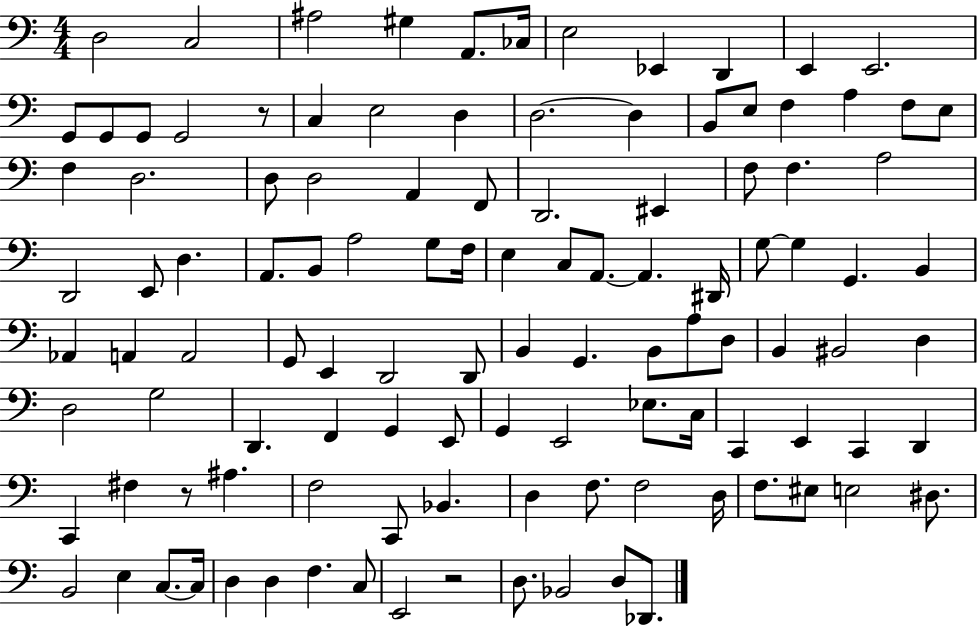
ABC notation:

X:1
T:
M:4/4
L:1/8
K:C clef=bass
D,4 C,4 | ^A,4 ^G,2 =A,,3/2 _C,/2 | E,4 _E,,2 D,,2 | E,,2 E,,6 |
G,, G,, G,, G,,4 z | C,2 E,4 D,2 | D,6- D,2 | B,, E, F,2 A,2 F, E, |
F,2 D,6 | D, D,4 A,,2 F,, | D,,6 ^E,,2 | F, F,3 A,4 |
D,,4 E,, D,3 | A,,3/2 B,, A,4 G, F,/2 | E,2 C, A,,3/2- A,,3 ^D,,/2 | G,- G,2 G,,3 B,,2 |
_A,,2 =A,,2 =A,,4 | G,, E,,2 D,,4 D,, | B,,2 G,,3 B,, A, D, | B,,2 ^B,,4 D,2 |
D,4 G,4 | D,,3 F,,2 G,,2 E,, | G,,2 E,,4 _E,3/2 C,/2 | C,,2 E,,2 C,,2 D,,2 |
C,,2 ^F,2 z ^A,3 | F,4 C,, _B,,3 | D,2 F,3/2 F,4 D,/2 | F,3/2 ^E, =E,4 ^D,3/2 |
B,,4 E,2 C,3/2- C,/2 | D,2 D,2 F,3 C, | E,,4 z4 | D,3/2 _B,,4 D, _D,,3/2 |]